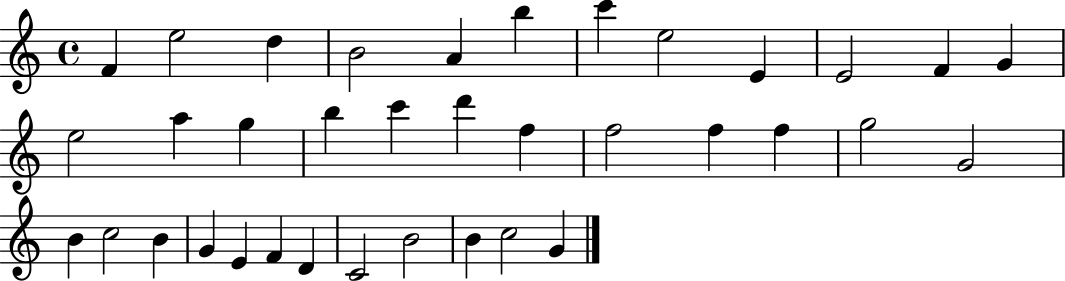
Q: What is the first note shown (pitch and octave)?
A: F4